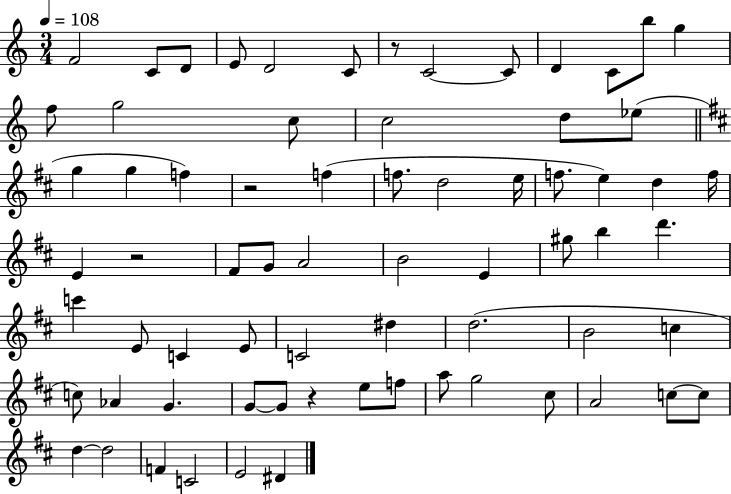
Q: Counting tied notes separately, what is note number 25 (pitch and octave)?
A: E5